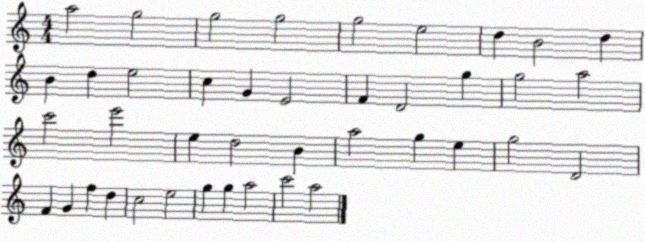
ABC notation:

X:1
T:
M:4/4
L:1/8
K:C
a4 g4 | g4 g4 | g4 e4 | d2 B4 d2 |
B2 d2 e4 | c2 G2 E4 | F2 D4 g2 | g4 a4 |
c'4 e'4 | e2 d4 B2 | a4 g2 e2 | g4 D4 |
F2 G2 f2 d2 | c4 e4 | g2 g2 a4 | c'4 a4 |]